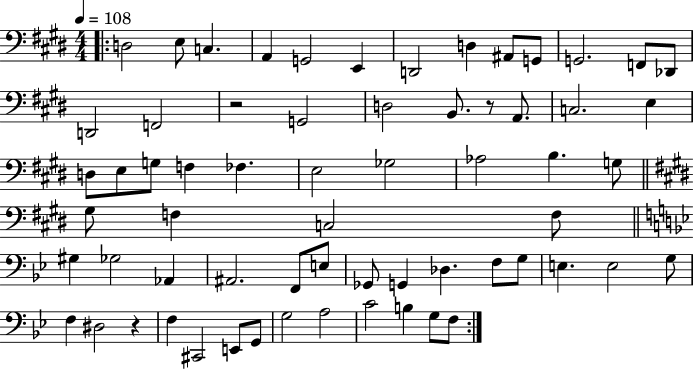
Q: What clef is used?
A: bass